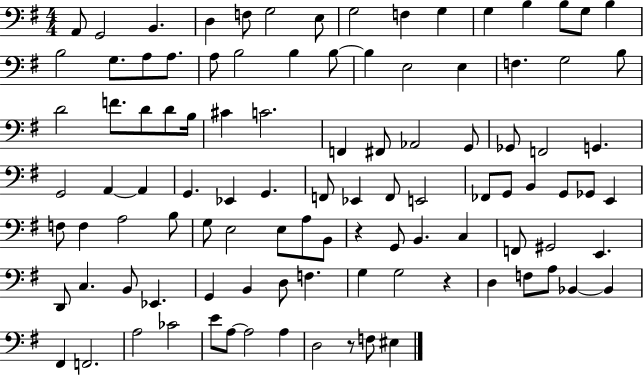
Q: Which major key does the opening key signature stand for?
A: G major